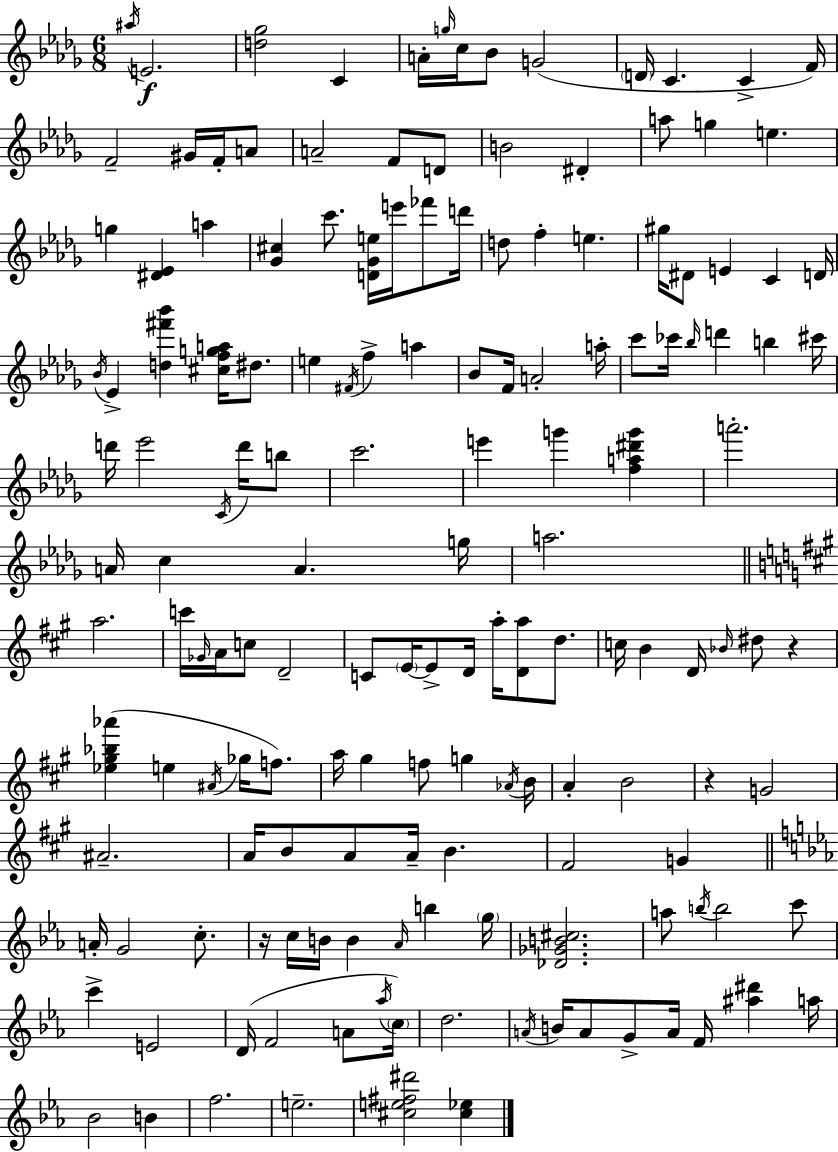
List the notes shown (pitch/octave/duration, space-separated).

{A#5/s} E4/h. [D5,Gb5]/h C4/q A4/s {G5/s} C5/s Bb4/e G4/h D4/s C4/q. C4/q F4/s F4/h G#4/s F4/s A4/e A4/h F4/e D4/e B4/h D#4/q A5/e G5/q E5/q. G5/q [D#4,Eb4]/q A5/q [Gb4,C#5]/q C6/e. [D4,Gb4,E5]/s E6/s Fb6/e D6/s D5/e F5/q E5/q. G#5/s D#4/e E4/q C4/q D4/s {Bb4/s} Eb4/q [D5,F#6,Bb6]/q [C#5,F5,G5,A5]/s D#5/e. E5/q {F#4/s} F5/q A5/q Bb4/e F4/s A4/h A5/s C6/e Cb6/s {Bb5/s} D6/q B5/q C#6/s D6/s Eb6/h {C4/s} D6/s B5/e C6/h. E6/q G6/q [F5,A5,D#6,G6]/q A6/h. A4/s C5/q A4/q. G5/s A5/h. A5/h. C6/s {Gb4/s} A4/s C5/e D4/h C4/e E4/s E4/e D4/s A5/s [D4,A5]/e D5/e. C5/s B4/q D4/s {Bb4/s} D#5/e R/q [Eb5,G#5,Bb5,Ab6]/q E5/q {A#4/s} Gb5/s F5/e. A5/s G#5/q F5/e G5/q {Ab4/s} B4/s A4/q B4/h R/q G4/h A#4/h. A4/s B4/e A4/e A4/s B4/q. F#4/h G4/q A4/s G4/h C5/e. R/s C5/s B4/s B4/q {Ab4/s} B5/q G5/s [Db4,Gb4,B4,C#5]/h. A5/e {B5/s} B5/h C6/e C6/q E4/h D4/s F4/h A4/e {Ab5/s} C5/s D5/h. {A4/s} B4/s A4/e G4/e A4/s F4/s [A#5,D#6]/q A5/s Bb4/h B4/q F5/h. E5/h. [C#5,E5,F#5,D#6]/h [C#5,Eb5]/q